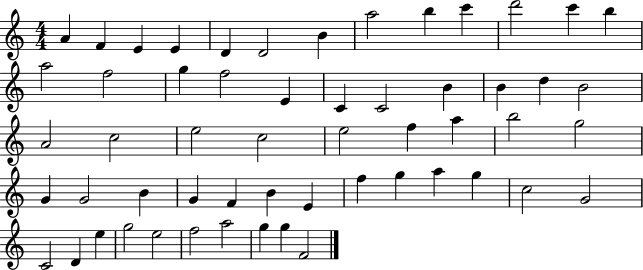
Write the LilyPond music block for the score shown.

{
  \clef treble
  \numericTimeSignature
  \time 4/4
  \key c \major
  a'4 f'4 e'4 e'4 | d'4 d'2 b'4 | a''2 b''4 c'''4 | d'''2 c'''4 b''4 | \break a''2 f''2 | g''4 f''2 e'4 | c'4 c'2 b'4 | b'4 d''4 b'2 | \break a'2 c''2 | e''2 c''2 | e''2 f''4 a''4 | b''2 g''2 | \break g'4 g'2 b'4 | g'4 f'4 b'4 e'4 | f''4 g''4 a''4 g''4 | c''2 g'2 | \break c'2 d'4 e''4 | g''2 e''2 | f''2 a''2 | g''4 g''4 f'2 | \break \bar "|."
}